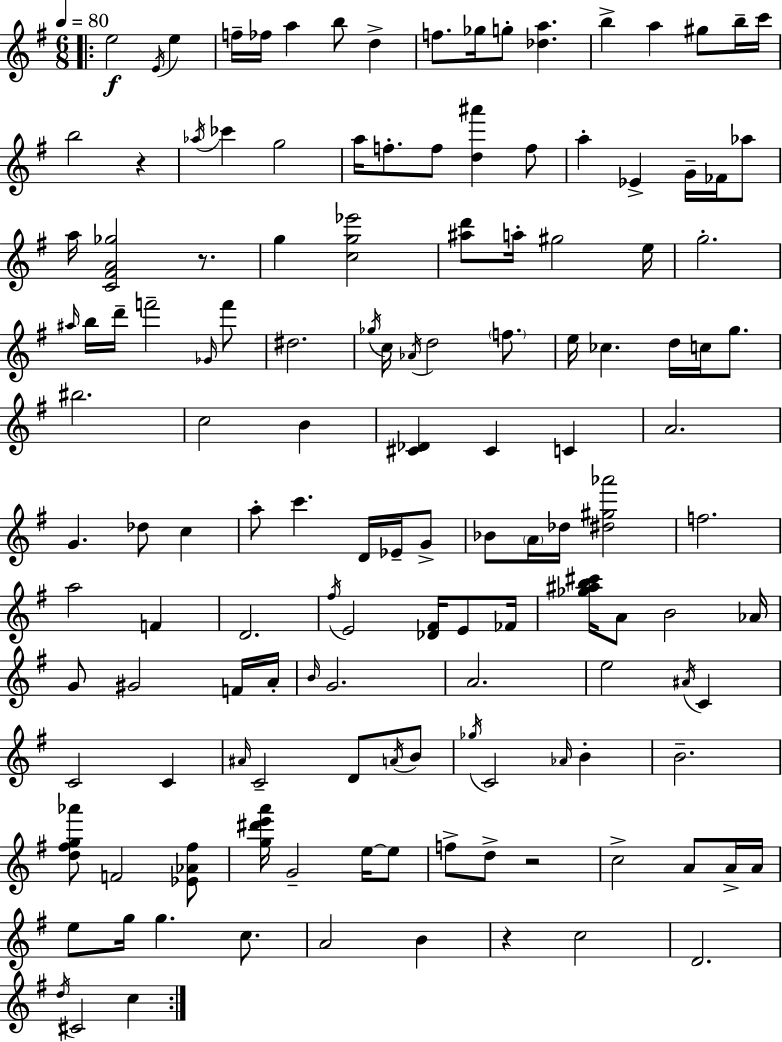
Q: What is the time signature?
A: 6/8